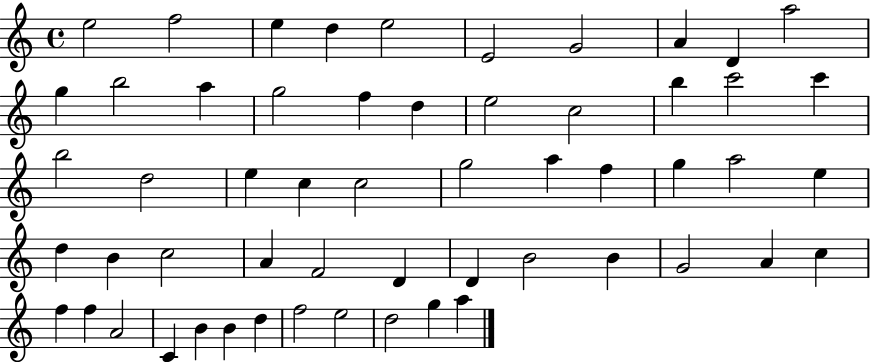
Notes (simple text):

E5/h F5/h E5/q D5/q E5/h E4/h G4/h A4/q D4/q A5/h G5/q B5/h A5/q G5/h F5/q D5/q E5/h C5/h B5/q C6/h C6/q B5/h D5/h E5/q C5/q C5/h G5/h A5/q F5/q G5/q A5/h E5/q D5/q B4/q C5/h A4/q F4/h D4/q D4/q B4/h B4/q G4/h A4/q C5/q F5/q F5/q A4/h C4/q B4/q B4/q D5/q F5/h E5/h D5/h G5/q A5/q